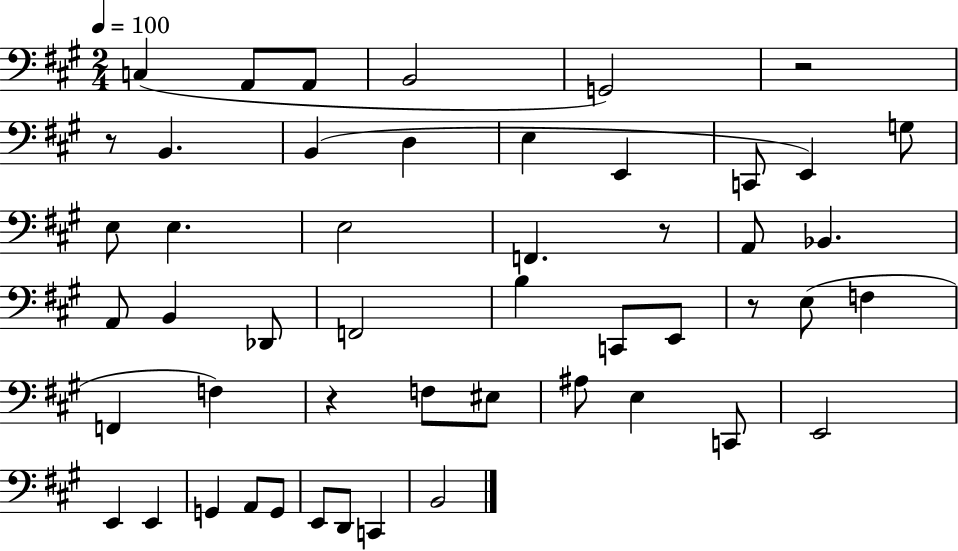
{
  \clef bass
  \numericTimeSignature
  \time 2/4
  \key a \major
  \tempo 4 = 100
  c4( a,8 a,8 | b,2 | g,2) | r2 | \break r8 b,4. | b,4( d4 | e4 e,4 | c,8 e,4) g8 | \break e8 e4. | e2 | f,4. r8 | a,8 bes,4. | \break a,8 b,4 des,8 | f,2 | b4 c,8 e,8 | r8 e8( f4 | \break f,4 f4) | r4 f8 eis8 | ais8 e4 c,8 | e,2 | \break e,4 e,4 | g,4 a,8 g,8 | e,8 d,8 c,4 | b,2 | \break \bar "|."
}